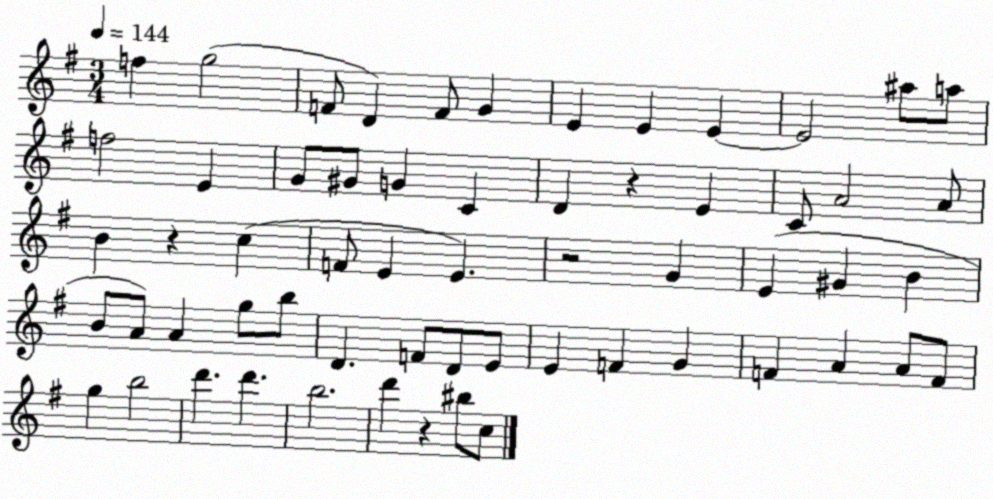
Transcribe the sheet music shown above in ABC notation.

X:1
T:
M:3/4
L:1/8
Q:1/4=144
K:G
=f2 (g4 | =F D2) =F G2 | E2 E2 E2- | E4 ^a =a |
=f4 E2 | G ^G =G2 C2 | D2 z2 E2 | C A4 A |
B2 z2 (c2 | =F E2 E3) | z4 G2 | (E2 ^G2 B2 |
B A) A2 g b | D3 =F D E | E2 =F2 G2 | =F2 A2 A =F |
g2 b4 | d'3 d'3 | b6 | d'2 z2 ^b c |]